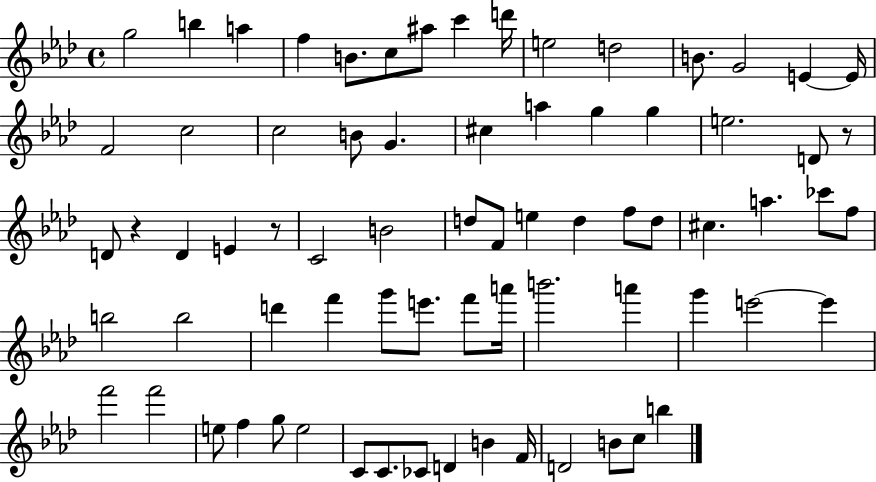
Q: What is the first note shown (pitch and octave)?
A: G5